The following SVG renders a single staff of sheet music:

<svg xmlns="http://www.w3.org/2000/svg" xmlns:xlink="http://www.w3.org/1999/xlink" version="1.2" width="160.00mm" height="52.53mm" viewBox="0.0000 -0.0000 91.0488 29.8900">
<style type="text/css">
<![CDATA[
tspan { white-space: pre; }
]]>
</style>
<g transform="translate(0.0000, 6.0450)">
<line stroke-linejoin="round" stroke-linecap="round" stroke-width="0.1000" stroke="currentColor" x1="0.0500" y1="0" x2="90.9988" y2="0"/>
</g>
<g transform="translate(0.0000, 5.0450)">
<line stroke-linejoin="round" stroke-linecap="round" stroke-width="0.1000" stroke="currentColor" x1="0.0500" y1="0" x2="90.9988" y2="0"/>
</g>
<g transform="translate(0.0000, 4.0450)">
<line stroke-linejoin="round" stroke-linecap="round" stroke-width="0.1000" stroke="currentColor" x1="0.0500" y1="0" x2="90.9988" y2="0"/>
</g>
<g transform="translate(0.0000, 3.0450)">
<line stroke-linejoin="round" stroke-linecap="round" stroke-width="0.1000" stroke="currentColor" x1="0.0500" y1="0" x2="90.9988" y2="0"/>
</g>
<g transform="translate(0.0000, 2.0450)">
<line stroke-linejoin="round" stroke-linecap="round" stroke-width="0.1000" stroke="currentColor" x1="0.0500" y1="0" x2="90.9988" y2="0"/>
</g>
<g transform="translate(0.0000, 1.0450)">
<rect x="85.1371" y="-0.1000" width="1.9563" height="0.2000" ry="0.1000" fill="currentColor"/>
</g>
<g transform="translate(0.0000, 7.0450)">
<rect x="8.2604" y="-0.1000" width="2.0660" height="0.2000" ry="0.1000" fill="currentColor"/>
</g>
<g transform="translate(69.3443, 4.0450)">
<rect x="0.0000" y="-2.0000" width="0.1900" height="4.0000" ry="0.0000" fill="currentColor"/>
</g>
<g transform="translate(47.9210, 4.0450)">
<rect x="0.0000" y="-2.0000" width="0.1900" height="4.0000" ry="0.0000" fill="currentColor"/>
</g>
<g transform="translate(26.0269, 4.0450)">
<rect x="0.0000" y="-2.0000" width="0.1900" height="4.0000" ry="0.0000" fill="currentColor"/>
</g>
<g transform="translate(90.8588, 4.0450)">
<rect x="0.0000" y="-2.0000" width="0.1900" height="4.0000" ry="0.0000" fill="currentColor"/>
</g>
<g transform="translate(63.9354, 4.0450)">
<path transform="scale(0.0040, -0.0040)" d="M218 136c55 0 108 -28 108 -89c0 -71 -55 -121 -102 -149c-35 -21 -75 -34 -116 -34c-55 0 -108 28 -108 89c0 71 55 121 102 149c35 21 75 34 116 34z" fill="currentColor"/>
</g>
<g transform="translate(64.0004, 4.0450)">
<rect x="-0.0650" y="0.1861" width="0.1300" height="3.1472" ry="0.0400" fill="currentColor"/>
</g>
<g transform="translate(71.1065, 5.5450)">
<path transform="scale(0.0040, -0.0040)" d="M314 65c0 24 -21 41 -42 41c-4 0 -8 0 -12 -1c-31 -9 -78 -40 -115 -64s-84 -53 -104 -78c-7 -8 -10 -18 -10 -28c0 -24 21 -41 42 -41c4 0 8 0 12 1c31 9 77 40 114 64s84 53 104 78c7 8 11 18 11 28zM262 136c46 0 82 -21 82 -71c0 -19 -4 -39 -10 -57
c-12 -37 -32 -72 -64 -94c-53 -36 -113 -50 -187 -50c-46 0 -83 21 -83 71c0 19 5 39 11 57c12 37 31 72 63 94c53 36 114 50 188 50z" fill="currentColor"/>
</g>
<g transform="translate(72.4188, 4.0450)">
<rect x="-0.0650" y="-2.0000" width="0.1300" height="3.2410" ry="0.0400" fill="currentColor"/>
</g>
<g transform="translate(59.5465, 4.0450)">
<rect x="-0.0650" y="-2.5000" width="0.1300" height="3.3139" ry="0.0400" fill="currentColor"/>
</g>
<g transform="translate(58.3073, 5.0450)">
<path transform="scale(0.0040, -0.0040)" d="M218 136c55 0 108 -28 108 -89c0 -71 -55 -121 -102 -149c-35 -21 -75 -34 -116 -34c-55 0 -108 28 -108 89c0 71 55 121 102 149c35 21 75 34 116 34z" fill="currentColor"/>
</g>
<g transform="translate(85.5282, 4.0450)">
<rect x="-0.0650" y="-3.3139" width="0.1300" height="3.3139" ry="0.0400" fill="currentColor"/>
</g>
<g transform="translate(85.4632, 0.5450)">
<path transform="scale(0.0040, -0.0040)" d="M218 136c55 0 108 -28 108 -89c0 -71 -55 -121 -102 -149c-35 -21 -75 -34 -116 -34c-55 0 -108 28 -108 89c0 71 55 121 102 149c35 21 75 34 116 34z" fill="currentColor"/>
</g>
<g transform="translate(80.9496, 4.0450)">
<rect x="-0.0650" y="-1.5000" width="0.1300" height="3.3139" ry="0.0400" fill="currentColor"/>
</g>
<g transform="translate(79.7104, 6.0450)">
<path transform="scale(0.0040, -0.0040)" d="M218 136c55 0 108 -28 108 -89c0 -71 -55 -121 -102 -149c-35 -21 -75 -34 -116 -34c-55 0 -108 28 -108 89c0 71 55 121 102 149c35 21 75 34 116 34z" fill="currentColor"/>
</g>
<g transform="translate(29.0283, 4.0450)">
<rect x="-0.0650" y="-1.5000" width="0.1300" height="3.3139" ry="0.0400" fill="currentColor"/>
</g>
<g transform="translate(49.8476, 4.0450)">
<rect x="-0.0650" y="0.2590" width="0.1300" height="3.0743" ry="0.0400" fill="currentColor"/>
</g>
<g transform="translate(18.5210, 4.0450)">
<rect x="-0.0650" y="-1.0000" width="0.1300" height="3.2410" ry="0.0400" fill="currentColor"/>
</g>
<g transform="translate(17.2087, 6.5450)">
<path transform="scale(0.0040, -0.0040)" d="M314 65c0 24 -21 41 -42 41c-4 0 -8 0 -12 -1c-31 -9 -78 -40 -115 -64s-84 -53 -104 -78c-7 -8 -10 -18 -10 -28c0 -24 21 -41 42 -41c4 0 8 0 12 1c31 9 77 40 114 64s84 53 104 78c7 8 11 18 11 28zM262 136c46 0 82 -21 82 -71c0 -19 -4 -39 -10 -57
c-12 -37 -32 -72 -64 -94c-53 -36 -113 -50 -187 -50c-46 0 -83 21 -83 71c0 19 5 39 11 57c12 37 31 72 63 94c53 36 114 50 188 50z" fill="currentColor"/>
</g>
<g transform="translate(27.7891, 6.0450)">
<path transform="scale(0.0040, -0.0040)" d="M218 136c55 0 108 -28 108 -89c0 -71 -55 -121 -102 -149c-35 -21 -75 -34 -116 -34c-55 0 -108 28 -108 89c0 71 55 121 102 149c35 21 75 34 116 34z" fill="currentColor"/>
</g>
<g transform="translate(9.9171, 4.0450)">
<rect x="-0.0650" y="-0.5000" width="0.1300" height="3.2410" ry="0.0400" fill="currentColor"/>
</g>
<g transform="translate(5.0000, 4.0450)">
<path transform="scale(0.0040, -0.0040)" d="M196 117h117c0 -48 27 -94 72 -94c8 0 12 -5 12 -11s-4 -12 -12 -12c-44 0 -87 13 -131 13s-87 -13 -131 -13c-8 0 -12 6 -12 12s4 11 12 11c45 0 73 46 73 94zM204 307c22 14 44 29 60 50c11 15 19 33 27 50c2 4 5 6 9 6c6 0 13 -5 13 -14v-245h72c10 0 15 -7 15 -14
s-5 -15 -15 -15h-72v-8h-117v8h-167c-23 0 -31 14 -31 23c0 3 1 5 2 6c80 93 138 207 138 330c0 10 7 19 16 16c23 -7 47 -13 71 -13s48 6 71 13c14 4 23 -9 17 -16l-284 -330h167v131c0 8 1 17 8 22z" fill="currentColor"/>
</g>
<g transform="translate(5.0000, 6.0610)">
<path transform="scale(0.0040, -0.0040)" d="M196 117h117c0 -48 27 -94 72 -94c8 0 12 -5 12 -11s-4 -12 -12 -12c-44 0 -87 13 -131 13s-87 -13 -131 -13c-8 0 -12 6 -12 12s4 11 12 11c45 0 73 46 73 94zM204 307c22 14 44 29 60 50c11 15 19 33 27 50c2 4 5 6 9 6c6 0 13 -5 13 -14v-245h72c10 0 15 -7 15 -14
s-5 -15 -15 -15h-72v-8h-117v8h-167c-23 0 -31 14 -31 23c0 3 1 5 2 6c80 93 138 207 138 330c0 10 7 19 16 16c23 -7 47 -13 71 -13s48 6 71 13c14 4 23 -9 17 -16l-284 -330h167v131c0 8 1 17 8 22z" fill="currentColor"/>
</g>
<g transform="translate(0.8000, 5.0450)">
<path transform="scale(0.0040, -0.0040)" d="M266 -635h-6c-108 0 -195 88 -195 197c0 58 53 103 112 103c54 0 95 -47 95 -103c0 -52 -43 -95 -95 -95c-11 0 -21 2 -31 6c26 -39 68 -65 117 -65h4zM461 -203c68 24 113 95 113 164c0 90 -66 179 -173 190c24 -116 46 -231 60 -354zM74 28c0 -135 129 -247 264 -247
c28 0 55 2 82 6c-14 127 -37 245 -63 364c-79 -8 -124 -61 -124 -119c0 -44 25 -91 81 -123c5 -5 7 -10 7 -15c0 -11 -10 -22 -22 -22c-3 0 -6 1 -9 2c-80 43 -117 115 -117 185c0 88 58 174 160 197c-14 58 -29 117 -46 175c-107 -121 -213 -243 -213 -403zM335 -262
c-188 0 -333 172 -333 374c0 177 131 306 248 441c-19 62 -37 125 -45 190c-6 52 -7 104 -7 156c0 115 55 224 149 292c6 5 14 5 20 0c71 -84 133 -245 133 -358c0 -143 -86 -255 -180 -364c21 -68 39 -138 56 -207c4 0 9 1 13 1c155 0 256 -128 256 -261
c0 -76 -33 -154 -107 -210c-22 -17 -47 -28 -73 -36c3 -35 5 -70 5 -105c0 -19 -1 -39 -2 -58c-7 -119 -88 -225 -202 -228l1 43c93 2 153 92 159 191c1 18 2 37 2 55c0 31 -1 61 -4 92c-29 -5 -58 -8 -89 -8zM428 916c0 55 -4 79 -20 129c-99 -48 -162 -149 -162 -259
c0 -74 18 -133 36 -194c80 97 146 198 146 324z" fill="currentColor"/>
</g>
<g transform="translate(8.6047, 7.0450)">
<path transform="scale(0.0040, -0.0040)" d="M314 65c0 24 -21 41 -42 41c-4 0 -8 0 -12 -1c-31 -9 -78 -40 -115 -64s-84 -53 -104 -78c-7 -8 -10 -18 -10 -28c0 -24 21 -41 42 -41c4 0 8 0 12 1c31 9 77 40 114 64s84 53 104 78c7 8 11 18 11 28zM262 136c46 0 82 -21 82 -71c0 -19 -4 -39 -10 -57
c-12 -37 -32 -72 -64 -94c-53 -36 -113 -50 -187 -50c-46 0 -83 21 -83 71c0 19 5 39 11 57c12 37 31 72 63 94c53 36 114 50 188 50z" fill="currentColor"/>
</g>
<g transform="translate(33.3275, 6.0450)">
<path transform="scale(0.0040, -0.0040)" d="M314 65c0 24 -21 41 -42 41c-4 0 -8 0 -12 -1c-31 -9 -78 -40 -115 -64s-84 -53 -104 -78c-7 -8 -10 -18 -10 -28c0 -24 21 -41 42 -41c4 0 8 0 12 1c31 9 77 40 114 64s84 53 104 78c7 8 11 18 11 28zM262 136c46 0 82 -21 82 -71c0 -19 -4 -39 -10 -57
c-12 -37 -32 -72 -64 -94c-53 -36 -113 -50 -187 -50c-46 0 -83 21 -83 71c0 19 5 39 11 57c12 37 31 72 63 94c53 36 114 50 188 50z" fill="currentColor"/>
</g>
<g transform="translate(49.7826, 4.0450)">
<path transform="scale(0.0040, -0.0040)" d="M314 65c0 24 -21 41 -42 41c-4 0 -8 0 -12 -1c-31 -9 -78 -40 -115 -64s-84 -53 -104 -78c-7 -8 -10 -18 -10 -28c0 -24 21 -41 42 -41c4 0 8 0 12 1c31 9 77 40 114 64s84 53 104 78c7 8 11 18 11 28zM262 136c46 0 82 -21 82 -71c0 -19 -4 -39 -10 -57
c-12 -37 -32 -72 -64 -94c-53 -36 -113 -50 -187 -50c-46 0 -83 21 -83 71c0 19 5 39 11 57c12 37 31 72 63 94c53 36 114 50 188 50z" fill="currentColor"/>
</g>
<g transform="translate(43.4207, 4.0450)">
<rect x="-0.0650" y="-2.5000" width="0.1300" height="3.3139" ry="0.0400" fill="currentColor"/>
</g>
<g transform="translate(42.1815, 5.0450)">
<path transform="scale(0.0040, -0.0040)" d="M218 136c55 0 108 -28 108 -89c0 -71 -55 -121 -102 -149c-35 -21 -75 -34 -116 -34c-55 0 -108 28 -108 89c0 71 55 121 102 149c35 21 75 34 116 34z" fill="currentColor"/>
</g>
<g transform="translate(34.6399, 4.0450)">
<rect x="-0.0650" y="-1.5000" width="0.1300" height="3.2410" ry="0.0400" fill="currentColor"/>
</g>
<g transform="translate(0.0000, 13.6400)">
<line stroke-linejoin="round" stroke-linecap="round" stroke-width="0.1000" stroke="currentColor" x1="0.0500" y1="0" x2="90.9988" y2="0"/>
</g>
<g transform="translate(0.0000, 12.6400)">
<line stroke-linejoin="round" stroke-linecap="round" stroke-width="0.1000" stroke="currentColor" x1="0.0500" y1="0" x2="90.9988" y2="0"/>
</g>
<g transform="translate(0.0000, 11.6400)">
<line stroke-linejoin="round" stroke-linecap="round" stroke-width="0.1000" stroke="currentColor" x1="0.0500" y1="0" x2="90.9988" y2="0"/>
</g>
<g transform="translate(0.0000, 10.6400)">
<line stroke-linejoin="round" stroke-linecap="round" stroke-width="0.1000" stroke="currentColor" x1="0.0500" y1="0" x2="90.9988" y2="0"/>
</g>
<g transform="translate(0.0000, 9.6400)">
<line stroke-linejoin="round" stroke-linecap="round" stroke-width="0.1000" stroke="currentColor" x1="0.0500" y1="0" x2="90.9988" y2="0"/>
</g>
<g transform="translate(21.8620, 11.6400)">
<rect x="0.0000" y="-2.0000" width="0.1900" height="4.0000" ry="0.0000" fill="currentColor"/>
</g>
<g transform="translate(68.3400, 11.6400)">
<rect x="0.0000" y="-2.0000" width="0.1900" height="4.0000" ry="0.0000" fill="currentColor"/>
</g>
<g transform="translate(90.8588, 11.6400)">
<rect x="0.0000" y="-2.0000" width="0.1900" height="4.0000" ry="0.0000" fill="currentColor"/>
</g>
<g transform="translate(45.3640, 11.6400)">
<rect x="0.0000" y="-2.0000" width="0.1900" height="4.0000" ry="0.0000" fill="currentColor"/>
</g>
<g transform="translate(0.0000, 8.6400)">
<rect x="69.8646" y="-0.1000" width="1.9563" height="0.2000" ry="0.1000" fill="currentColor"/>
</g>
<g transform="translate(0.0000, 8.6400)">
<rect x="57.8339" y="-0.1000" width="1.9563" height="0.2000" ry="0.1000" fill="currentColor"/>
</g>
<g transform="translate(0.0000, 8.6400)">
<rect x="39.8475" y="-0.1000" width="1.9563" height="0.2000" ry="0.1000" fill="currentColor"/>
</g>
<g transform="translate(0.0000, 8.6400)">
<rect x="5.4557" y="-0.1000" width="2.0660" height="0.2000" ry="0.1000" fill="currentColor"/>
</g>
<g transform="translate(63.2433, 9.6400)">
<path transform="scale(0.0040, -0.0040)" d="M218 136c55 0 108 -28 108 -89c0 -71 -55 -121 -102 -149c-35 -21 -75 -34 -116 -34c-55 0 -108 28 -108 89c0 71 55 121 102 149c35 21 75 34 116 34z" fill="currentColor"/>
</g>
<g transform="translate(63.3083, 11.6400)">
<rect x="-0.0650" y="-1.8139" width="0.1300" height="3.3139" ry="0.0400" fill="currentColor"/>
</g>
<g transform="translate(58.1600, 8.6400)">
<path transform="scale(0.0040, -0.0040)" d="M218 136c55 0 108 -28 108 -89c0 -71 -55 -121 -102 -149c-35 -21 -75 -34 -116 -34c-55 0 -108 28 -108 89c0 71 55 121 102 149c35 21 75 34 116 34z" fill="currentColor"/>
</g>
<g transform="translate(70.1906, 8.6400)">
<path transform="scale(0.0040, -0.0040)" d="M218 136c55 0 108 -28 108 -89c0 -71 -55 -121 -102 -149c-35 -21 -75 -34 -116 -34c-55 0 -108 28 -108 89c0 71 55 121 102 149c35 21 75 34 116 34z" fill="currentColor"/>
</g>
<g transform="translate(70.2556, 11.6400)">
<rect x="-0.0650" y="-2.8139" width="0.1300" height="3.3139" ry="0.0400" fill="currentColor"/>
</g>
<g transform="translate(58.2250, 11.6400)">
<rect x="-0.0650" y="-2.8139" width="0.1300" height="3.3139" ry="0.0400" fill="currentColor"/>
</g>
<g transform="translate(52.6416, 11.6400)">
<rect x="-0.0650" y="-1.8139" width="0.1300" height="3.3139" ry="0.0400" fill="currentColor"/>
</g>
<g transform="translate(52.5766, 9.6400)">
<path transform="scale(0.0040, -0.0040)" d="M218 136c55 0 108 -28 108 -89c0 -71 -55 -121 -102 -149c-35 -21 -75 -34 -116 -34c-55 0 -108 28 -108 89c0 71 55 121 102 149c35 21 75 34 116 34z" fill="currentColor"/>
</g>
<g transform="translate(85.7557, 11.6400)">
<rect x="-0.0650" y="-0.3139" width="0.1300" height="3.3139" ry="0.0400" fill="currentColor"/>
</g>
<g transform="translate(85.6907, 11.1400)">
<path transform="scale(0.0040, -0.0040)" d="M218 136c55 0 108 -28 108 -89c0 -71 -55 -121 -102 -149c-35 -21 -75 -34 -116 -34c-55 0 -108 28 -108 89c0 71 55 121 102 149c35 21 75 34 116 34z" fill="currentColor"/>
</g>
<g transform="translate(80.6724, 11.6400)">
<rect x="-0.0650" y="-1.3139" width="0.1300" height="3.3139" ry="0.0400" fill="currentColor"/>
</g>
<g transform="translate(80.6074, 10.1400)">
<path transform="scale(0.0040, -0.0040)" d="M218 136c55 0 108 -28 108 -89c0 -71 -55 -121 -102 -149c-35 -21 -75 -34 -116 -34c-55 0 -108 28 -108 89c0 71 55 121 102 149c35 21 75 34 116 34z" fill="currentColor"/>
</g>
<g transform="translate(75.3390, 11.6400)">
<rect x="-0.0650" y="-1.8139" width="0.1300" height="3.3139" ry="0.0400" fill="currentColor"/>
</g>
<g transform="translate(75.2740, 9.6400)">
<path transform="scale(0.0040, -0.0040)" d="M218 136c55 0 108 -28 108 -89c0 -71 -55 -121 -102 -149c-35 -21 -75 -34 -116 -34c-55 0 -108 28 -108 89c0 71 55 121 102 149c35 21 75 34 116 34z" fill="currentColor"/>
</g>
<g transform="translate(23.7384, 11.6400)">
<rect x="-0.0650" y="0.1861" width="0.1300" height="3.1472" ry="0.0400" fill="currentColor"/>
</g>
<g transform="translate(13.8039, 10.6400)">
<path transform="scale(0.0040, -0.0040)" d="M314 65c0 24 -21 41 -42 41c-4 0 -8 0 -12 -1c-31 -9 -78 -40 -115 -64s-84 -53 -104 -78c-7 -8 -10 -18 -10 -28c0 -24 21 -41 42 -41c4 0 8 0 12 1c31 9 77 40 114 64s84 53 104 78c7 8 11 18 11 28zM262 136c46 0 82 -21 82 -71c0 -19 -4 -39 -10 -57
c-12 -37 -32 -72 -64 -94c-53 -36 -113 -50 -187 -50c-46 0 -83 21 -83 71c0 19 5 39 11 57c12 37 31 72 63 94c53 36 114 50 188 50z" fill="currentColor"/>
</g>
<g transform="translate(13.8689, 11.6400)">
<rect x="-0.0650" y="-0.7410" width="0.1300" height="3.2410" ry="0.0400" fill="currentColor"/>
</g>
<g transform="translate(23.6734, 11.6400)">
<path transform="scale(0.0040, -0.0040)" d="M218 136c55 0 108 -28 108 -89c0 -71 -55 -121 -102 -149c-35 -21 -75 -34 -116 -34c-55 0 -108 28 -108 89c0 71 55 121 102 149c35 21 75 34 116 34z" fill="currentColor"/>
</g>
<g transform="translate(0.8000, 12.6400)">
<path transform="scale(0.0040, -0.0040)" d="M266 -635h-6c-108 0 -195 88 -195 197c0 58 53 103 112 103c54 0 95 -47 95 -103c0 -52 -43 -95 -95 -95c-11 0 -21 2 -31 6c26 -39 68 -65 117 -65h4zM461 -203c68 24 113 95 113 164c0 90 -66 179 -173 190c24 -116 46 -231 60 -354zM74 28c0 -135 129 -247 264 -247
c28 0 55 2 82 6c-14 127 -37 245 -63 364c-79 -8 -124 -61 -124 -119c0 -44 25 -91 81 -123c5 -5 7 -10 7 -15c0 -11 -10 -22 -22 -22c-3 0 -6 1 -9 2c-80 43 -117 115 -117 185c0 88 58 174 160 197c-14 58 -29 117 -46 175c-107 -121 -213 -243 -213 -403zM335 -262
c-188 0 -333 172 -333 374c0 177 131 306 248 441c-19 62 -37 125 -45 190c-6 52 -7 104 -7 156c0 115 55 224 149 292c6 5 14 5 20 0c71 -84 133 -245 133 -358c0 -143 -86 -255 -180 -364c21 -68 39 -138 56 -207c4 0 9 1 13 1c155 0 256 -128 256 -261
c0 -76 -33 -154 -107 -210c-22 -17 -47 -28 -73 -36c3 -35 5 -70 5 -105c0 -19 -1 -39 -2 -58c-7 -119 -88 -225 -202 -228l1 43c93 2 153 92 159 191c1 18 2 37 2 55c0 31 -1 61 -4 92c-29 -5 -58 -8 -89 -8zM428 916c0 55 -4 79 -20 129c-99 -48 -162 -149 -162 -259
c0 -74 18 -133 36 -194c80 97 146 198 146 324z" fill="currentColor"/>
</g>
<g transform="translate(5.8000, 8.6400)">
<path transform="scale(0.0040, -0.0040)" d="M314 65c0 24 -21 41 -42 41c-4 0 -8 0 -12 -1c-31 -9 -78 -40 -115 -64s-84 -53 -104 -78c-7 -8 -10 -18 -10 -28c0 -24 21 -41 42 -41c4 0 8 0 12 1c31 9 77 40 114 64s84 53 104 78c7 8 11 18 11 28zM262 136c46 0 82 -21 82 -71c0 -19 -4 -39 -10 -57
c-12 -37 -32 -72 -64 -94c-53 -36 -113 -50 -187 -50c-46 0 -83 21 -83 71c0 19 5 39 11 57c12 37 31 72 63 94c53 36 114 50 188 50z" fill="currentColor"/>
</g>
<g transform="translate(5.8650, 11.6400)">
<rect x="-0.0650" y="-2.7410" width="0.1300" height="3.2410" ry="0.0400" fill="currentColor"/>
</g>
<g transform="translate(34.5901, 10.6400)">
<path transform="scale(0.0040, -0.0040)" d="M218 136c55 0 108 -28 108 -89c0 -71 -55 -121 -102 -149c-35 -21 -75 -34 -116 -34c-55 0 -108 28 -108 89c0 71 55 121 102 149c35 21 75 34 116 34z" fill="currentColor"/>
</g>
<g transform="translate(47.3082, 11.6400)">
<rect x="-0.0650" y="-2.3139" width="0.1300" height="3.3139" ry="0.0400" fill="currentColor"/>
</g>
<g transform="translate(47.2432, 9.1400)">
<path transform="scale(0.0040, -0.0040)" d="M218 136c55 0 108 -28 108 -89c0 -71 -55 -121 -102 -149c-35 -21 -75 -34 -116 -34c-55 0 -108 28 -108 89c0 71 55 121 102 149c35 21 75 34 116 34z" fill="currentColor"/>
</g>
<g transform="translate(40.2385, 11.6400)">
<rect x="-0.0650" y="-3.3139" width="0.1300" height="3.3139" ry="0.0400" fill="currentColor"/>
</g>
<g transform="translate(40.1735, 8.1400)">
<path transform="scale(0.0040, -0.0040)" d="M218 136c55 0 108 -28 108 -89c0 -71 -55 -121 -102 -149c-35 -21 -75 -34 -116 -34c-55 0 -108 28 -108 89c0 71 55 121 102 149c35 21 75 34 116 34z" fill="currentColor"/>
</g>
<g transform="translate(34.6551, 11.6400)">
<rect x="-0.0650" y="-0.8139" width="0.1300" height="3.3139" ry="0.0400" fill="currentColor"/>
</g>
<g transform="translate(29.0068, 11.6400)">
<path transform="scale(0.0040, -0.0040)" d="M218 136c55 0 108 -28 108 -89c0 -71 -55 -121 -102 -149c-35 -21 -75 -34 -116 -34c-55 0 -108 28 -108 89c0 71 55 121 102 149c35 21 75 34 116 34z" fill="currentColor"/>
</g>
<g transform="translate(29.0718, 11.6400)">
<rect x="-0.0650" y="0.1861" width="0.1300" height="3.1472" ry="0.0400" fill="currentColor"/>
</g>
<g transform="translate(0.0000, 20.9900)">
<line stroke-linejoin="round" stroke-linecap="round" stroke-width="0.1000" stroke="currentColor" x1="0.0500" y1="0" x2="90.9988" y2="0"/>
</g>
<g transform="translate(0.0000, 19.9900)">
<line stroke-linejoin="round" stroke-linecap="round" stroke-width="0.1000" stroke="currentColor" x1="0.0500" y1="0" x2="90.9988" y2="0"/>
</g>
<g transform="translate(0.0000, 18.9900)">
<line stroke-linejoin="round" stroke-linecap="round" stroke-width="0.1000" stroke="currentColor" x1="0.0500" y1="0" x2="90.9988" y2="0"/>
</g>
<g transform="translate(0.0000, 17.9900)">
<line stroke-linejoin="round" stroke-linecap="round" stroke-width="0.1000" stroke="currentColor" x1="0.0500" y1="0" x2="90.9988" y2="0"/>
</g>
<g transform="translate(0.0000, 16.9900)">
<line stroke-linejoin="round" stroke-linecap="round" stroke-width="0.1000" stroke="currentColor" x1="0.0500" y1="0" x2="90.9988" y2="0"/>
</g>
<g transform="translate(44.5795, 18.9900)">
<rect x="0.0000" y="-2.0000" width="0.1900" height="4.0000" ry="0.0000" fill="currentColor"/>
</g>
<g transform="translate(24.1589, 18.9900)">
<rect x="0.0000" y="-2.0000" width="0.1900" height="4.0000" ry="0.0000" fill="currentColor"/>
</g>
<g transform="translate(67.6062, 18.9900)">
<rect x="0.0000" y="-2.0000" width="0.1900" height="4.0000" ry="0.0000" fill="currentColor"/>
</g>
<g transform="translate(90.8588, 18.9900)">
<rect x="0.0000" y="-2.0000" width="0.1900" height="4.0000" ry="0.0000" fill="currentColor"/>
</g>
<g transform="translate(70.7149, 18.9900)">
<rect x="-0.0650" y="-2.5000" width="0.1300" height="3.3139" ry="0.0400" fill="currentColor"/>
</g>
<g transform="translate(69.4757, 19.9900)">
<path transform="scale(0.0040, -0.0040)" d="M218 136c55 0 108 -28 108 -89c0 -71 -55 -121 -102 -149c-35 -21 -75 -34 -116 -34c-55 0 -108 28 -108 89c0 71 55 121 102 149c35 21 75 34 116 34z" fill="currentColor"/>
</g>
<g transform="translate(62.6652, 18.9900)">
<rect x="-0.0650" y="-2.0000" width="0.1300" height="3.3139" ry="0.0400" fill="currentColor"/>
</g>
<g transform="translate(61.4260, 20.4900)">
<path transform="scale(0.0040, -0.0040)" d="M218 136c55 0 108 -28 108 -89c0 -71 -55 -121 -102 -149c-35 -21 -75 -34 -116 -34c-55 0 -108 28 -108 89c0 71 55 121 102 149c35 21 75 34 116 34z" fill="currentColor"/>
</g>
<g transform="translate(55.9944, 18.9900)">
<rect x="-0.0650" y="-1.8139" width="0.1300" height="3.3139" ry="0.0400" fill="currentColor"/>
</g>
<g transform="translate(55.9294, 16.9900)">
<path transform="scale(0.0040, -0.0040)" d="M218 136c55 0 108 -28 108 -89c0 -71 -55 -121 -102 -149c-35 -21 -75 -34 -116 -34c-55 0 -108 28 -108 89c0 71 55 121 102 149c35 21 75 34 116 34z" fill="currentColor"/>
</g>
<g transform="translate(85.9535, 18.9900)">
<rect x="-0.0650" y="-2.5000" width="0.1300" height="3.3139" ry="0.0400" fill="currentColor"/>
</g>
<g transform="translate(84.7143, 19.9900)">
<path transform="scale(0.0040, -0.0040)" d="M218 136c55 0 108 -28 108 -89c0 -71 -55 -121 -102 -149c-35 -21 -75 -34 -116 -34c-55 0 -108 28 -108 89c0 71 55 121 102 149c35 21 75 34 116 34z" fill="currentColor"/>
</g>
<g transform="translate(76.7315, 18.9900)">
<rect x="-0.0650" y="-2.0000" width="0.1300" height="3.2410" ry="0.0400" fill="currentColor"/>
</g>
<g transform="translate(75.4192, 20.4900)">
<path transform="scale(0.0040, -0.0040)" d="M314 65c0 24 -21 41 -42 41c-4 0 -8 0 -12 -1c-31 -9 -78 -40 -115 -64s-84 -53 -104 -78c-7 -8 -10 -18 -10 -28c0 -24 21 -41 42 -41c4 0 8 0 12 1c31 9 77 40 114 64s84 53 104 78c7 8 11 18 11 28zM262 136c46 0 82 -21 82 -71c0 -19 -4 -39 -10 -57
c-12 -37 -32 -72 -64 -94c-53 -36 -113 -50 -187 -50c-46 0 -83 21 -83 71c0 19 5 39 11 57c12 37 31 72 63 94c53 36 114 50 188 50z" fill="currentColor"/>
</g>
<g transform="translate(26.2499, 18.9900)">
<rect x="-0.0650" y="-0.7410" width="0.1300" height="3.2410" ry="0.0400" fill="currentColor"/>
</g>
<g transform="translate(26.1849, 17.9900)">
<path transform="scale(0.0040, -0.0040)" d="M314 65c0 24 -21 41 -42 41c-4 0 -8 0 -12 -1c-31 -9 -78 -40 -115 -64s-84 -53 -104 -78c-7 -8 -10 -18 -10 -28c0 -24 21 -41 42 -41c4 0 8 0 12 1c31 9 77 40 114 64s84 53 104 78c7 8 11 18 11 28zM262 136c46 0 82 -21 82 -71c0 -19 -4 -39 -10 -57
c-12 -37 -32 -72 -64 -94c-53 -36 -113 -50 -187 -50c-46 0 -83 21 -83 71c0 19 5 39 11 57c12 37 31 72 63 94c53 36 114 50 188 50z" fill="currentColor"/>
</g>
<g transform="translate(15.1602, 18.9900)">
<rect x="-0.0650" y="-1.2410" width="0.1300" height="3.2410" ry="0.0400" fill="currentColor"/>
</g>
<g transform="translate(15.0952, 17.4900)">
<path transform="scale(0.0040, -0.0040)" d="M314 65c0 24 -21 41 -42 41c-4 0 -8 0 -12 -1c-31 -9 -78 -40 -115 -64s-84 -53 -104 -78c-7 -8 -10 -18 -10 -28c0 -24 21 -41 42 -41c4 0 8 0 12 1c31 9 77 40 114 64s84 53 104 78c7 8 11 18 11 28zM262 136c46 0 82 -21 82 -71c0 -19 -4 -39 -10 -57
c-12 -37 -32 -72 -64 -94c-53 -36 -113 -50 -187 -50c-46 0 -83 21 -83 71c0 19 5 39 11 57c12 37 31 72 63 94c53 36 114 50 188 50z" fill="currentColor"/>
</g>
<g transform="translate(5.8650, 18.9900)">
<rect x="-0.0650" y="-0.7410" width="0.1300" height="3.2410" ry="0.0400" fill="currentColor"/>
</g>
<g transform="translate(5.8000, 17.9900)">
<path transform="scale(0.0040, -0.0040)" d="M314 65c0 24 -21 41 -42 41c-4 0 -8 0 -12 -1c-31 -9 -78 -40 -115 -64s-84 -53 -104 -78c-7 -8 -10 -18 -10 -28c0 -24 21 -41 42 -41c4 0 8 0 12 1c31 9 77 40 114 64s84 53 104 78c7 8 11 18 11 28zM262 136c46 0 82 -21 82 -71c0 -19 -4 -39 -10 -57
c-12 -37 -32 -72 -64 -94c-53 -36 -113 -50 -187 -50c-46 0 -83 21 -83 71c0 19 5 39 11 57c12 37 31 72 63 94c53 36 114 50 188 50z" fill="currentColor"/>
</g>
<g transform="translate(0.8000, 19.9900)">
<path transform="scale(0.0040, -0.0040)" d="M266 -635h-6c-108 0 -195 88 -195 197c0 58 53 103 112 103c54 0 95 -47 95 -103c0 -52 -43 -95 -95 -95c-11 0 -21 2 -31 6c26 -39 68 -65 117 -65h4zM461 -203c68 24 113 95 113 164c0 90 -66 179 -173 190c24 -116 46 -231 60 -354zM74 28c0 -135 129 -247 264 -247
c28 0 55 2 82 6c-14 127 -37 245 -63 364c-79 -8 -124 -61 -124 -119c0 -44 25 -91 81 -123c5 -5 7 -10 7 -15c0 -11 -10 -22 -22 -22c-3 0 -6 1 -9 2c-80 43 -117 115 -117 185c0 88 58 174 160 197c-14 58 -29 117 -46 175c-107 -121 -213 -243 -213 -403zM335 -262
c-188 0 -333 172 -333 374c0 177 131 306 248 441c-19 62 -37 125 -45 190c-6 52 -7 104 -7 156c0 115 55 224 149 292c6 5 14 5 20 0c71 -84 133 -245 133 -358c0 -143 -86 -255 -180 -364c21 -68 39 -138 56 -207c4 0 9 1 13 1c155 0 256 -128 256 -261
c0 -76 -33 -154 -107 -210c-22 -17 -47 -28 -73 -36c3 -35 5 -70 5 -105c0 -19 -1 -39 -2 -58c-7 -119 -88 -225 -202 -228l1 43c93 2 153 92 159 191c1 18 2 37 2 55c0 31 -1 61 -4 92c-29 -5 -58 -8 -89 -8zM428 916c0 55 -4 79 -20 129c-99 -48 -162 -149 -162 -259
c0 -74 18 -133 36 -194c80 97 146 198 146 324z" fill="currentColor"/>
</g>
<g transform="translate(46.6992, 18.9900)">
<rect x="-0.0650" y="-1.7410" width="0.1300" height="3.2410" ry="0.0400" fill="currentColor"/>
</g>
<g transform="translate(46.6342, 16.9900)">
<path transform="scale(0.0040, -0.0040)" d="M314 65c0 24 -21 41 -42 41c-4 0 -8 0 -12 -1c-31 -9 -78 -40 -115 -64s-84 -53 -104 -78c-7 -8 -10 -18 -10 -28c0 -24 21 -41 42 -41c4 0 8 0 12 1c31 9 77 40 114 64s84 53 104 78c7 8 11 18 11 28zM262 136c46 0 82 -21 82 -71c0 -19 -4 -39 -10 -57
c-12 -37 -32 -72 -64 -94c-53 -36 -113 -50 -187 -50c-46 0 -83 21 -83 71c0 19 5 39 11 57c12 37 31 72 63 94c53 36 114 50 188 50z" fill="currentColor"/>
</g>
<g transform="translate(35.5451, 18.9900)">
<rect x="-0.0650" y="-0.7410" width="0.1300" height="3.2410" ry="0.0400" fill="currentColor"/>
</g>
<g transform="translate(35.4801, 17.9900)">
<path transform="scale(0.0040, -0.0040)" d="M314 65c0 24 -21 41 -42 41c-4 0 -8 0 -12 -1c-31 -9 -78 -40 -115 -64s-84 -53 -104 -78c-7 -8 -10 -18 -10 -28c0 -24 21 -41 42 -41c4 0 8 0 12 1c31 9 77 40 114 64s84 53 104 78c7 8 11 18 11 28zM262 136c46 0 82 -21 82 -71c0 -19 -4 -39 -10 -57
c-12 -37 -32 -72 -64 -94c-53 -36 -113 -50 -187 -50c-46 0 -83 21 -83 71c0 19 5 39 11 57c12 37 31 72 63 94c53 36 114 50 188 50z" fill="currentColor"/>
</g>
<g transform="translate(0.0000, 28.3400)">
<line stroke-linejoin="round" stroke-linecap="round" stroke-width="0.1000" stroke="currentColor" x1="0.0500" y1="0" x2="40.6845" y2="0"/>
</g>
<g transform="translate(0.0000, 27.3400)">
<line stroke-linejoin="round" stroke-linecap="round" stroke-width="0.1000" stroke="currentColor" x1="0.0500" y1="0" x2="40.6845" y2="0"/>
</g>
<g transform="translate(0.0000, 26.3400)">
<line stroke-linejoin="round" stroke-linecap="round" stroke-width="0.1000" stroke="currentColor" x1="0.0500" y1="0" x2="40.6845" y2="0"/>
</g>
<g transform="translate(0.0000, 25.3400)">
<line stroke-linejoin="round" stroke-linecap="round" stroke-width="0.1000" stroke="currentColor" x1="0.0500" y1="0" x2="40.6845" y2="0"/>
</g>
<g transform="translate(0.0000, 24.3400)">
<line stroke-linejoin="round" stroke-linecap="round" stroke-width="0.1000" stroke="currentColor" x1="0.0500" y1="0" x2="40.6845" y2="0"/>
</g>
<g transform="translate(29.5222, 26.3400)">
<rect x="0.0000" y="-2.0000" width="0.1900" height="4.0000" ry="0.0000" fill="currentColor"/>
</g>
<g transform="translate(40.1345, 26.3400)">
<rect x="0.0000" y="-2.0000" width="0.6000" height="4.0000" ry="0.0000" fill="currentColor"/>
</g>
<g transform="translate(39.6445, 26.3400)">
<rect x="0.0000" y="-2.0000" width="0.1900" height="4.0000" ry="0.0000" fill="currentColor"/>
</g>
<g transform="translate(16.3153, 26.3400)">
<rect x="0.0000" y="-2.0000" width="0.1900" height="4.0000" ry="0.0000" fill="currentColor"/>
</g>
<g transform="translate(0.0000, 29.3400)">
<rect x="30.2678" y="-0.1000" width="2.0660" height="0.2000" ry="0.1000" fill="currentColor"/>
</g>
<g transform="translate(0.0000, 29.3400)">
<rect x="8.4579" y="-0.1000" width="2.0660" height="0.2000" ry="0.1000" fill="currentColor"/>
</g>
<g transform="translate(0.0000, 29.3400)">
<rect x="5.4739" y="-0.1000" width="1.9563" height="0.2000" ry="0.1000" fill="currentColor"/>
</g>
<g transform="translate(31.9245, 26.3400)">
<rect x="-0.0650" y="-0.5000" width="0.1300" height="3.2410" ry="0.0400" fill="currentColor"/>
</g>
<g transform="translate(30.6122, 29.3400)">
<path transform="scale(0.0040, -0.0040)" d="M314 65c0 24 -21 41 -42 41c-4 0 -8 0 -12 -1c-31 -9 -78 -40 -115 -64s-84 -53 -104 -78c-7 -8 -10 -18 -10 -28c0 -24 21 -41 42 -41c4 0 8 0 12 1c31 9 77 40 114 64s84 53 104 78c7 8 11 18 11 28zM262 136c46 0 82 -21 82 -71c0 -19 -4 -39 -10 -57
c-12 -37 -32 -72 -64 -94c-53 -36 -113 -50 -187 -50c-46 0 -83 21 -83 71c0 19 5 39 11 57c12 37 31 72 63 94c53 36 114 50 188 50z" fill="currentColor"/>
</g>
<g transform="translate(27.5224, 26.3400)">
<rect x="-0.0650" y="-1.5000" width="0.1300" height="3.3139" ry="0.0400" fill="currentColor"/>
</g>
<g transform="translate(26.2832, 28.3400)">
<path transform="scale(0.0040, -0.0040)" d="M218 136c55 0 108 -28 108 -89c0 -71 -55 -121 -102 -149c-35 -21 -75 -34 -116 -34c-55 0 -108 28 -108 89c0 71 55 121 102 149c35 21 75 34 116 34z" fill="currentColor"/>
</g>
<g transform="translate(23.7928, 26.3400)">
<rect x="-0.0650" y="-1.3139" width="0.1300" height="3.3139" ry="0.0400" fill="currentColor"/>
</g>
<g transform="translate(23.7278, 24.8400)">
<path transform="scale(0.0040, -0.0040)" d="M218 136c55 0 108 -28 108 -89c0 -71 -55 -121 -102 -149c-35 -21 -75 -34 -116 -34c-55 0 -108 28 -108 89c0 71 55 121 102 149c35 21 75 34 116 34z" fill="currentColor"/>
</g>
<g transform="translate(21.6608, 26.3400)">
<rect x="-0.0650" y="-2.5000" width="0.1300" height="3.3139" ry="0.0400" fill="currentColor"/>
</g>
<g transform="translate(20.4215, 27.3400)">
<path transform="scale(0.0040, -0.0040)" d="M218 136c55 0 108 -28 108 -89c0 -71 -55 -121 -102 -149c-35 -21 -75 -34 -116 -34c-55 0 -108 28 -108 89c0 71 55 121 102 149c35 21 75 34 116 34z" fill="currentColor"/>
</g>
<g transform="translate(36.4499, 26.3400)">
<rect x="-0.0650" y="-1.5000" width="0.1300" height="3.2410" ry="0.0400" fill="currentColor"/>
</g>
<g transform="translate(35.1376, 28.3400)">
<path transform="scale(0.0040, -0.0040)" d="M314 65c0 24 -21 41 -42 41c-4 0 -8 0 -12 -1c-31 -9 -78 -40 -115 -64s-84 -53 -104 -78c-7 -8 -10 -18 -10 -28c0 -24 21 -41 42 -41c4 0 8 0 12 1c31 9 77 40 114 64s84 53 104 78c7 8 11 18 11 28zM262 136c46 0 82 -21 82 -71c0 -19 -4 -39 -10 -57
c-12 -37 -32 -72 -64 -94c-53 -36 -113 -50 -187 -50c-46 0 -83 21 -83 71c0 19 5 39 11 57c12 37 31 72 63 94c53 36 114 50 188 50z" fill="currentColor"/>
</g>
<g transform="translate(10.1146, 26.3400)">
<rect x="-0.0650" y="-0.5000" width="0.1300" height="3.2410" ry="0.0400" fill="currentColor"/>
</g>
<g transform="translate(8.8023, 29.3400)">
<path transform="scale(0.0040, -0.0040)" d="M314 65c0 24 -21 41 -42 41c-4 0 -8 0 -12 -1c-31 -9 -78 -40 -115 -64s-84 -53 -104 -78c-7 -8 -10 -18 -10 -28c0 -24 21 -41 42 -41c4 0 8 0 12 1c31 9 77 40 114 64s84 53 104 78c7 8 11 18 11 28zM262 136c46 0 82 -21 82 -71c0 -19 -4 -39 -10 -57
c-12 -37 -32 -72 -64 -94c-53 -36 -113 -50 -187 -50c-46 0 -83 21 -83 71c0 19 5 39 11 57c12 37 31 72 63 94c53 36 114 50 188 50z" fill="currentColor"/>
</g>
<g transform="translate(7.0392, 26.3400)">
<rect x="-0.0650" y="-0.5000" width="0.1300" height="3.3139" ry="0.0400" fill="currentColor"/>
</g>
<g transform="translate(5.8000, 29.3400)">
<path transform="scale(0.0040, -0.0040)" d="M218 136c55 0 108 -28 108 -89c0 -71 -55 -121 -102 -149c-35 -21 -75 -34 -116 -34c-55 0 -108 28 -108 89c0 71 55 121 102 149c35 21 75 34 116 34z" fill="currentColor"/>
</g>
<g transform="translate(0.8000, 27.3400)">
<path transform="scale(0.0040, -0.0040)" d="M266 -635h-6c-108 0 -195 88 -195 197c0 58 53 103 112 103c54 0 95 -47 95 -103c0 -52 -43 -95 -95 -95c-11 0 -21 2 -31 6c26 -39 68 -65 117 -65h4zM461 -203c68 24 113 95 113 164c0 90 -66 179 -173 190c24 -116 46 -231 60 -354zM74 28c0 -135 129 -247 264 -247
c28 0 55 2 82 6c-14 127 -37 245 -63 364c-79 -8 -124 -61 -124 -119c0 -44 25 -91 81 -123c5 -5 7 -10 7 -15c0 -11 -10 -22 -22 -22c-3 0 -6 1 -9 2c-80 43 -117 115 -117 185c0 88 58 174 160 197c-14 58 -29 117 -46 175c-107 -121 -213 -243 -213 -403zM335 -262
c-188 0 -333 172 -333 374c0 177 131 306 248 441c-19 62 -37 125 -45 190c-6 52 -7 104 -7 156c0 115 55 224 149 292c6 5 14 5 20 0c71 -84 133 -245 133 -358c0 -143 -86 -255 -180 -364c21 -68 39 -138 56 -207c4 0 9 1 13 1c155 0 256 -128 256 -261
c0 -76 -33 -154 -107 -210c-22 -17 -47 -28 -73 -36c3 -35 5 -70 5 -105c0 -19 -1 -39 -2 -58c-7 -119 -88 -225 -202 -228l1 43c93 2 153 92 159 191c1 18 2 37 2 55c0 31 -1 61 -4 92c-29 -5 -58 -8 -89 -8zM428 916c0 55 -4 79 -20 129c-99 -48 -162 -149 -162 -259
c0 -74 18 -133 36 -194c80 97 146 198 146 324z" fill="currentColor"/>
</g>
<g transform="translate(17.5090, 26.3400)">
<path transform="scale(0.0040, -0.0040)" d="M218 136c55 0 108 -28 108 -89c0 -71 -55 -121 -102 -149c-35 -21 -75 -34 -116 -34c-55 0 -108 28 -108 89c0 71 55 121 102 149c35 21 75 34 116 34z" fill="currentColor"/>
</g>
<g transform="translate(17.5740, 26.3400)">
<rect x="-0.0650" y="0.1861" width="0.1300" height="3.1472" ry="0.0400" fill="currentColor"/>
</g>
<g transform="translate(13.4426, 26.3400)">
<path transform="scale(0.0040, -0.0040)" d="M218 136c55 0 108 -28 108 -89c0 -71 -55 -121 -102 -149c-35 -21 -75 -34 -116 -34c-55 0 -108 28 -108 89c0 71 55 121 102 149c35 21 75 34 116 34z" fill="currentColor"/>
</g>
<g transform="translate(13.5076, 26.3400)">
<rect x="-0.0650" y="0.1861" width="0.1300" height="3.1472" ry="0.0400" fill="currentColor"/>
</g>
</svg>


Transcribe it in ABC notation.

X:1
T:
M:4/4
L:1/8
K:C
C4 D4 | E2 E4 G2 | B4 G2 B2 | F4 E2 b2 |
a4 d4 | B2 B2 d2 b2 | g2 f2 a2 f2 | a2 f2 e2 c2 |
d4 e4 | d4 d4 | f4 f2 F2 | G2 F4 G2 |
C2 C4 B2 | B2 G2 e2 E2 | C4 E4 |]